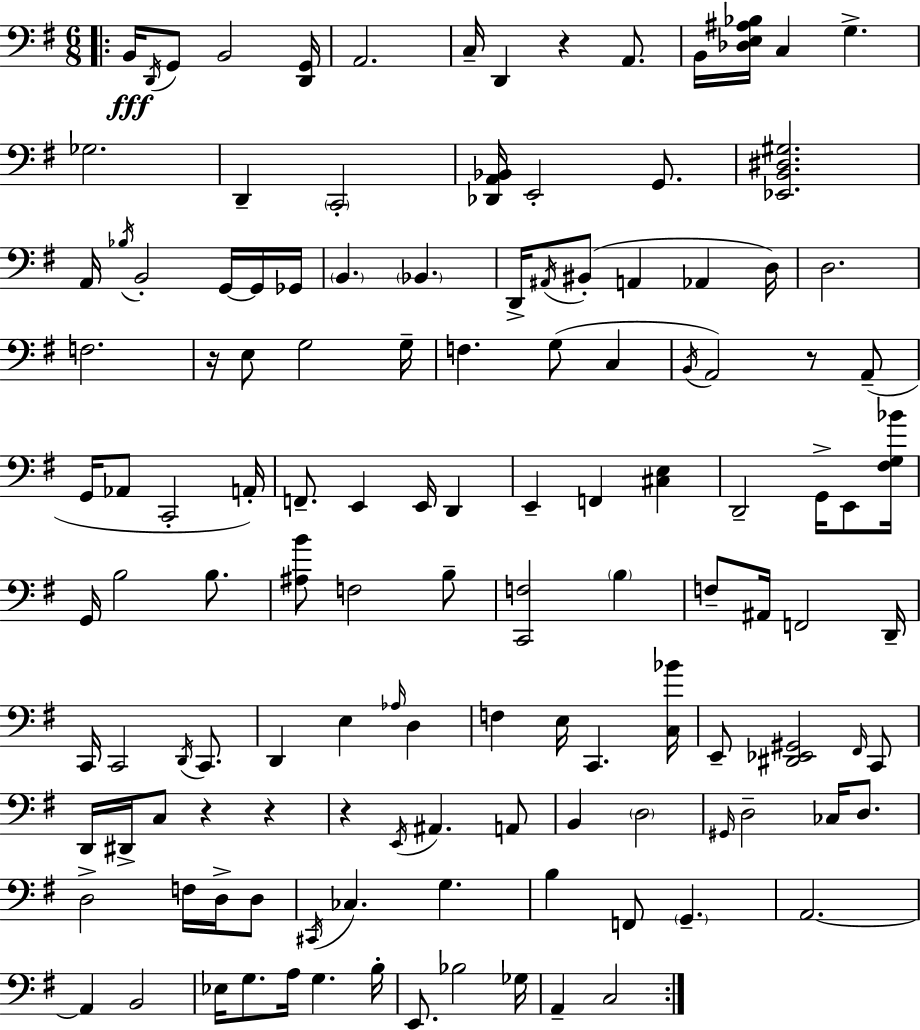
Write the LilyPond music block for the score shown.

{
  \clef bass
  \numericTimeSignature
  \time 6/8
  \key e \minor
  \repeat volta 2 { \bar ".|:" b,16\fff \acciaccatura { d,16 } g,8 b,2 <d, g,>16 | a,2. | c16-- d,4 r4 a,8. | b,16 <des e ais bes>16 c4 g4.-> | \break ges2. | d,4-- \parenthesize c,2-. | <des, a, bes,>16 e,2-. g,8. | <ees, b, dis gis>2. | \break a,16 \acciaccatura { bes16 } b,2-. g,16~ g,16 ges,16 | \parenthesize b,4. \parenthesize bes,4. | d,16-> \acciaccatura { ais,16 } bis,8-.( a,4 aes,4 d16) | d2. | \break f2. | r16 e8 g2 g16-- | f4. g8( c4 | \acciaccatura { b,16 }) a,2 r8 a,8--( | \break g,16 aes,8 c,2-. a,16-.) | f,8.-- e,4 e,16 d,4 | e,4-- f,4 <cis e>4 | d,2-- g,16-> e,8 <fis g bes'>16 | \break g,16 b2 b8. | <ais b'>8 f2 b8-- | <c, f>2 \parenthesize b4 | f8-- ais,16 f,2 d,16-- | \break c,16 c,2 \acciaccatura { d,16 } c,8. | d,4 e4 \grace { aes16 } d4 | f4 e16 c,4. <c bes'>16 | e,8-- <dis, ees, gis,>2 \grace { fis,16 } c,8 | \break d,16 dis,16-> c8 r4 r4 | r4 \acciaccatura { e,16 } ais,4. a,8 | b,4 \parenthesize d2 | \grace { gis,16 } d2-- ces16 d8. | \break d2-> f16 d16-> d8 | \acciaccatura { cis,16 } ces4. g4. | b4 f,8 \parenthesize g,4.-- | a,2.~ | \break a,4 b,2 | ees16 g8. a16 g4. b16-. | e,8. bes2 ges16 | a,4-- c2 | \break }
}